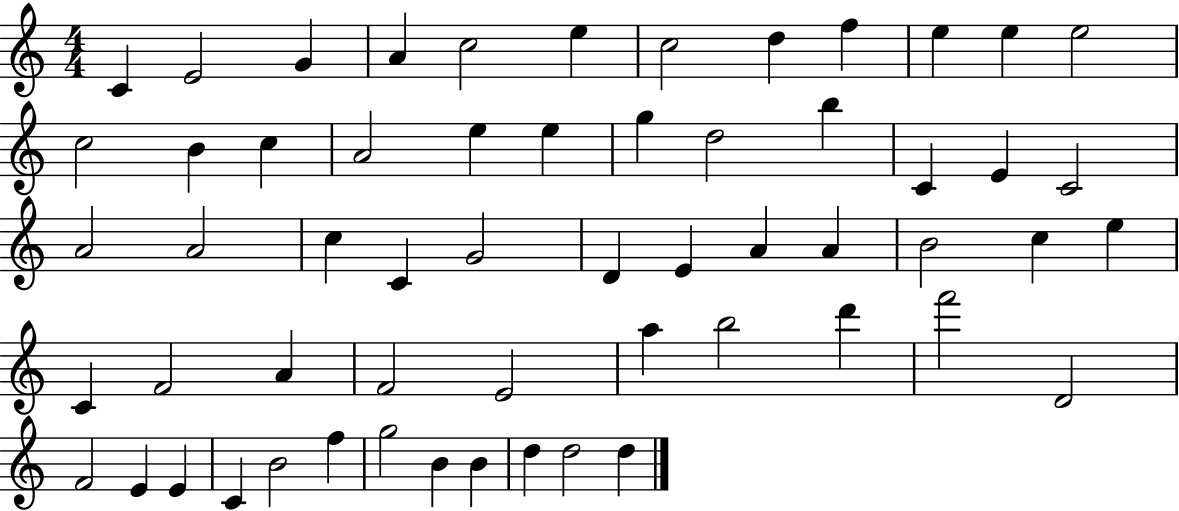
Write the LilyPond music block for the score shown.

{
  \clef treble
  \numericTimeSignature
  \time 4/4
  \key c \major
  c'4 e'2 g'4 | a'4 c''2 e''4 | c''2 d''4 f''4 | e''4 e''4 e''2 | \break c''2 b'4 c''4 | a'2 e''4 e''4 | g''4 d''2 b''4 | c'4 e'4 c'2 | \break a'2 a'2 | c''4 c'4 g'2 | d'4 e'4 a'4 a'4 | b'2 c''4 e''4 | \break c'4 f'2 a'4 | f'2 e'2 | a''4 b''2 d'''4 | f'''2 d'2 | \break f'2 e'4 e'4 | c'4 b'2 f''4 | g''2 b'4 b'4 | d''4 d''2 d''4 | \break \bar "|."
}